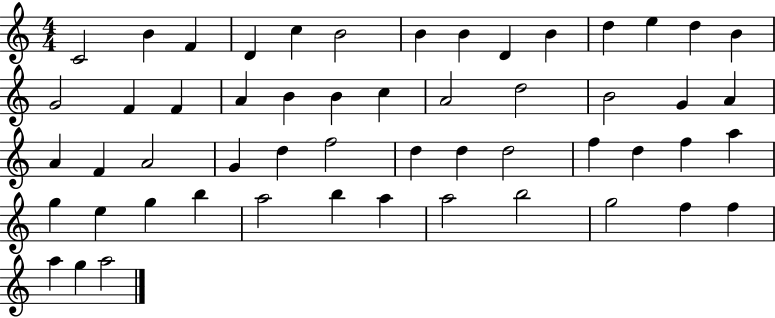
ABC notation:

X:1
T:
M:4/4
L:1/8
K:C
C4 B2 F2 | D2 c2 B4 | B2 B2 D2 B2 | d2 e2 d2 B2 |
G4 F2 F2 | A2 B2 B2 c2 | A4 d4 | B4 G2 A2 |
A2 F2 A4 | G2 d2 f4 | d2 d2 d4 | f2 d2 f2 a2 |
g2 e2 g2 b2 | a4 b2 a2 | a4 b4 | g4 f2 f2 |
a2 g2 a4 |]